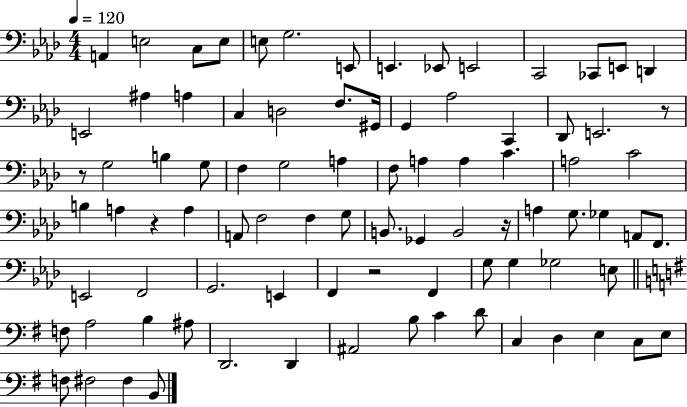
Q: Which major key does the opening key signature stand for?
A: Ab major